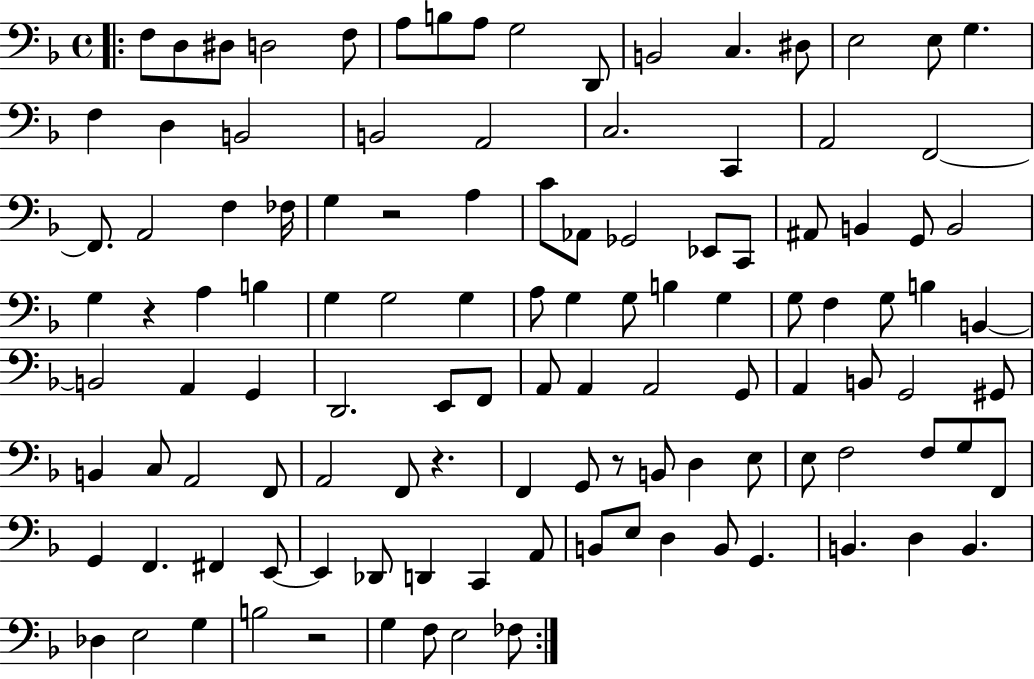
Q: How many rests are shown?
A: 5